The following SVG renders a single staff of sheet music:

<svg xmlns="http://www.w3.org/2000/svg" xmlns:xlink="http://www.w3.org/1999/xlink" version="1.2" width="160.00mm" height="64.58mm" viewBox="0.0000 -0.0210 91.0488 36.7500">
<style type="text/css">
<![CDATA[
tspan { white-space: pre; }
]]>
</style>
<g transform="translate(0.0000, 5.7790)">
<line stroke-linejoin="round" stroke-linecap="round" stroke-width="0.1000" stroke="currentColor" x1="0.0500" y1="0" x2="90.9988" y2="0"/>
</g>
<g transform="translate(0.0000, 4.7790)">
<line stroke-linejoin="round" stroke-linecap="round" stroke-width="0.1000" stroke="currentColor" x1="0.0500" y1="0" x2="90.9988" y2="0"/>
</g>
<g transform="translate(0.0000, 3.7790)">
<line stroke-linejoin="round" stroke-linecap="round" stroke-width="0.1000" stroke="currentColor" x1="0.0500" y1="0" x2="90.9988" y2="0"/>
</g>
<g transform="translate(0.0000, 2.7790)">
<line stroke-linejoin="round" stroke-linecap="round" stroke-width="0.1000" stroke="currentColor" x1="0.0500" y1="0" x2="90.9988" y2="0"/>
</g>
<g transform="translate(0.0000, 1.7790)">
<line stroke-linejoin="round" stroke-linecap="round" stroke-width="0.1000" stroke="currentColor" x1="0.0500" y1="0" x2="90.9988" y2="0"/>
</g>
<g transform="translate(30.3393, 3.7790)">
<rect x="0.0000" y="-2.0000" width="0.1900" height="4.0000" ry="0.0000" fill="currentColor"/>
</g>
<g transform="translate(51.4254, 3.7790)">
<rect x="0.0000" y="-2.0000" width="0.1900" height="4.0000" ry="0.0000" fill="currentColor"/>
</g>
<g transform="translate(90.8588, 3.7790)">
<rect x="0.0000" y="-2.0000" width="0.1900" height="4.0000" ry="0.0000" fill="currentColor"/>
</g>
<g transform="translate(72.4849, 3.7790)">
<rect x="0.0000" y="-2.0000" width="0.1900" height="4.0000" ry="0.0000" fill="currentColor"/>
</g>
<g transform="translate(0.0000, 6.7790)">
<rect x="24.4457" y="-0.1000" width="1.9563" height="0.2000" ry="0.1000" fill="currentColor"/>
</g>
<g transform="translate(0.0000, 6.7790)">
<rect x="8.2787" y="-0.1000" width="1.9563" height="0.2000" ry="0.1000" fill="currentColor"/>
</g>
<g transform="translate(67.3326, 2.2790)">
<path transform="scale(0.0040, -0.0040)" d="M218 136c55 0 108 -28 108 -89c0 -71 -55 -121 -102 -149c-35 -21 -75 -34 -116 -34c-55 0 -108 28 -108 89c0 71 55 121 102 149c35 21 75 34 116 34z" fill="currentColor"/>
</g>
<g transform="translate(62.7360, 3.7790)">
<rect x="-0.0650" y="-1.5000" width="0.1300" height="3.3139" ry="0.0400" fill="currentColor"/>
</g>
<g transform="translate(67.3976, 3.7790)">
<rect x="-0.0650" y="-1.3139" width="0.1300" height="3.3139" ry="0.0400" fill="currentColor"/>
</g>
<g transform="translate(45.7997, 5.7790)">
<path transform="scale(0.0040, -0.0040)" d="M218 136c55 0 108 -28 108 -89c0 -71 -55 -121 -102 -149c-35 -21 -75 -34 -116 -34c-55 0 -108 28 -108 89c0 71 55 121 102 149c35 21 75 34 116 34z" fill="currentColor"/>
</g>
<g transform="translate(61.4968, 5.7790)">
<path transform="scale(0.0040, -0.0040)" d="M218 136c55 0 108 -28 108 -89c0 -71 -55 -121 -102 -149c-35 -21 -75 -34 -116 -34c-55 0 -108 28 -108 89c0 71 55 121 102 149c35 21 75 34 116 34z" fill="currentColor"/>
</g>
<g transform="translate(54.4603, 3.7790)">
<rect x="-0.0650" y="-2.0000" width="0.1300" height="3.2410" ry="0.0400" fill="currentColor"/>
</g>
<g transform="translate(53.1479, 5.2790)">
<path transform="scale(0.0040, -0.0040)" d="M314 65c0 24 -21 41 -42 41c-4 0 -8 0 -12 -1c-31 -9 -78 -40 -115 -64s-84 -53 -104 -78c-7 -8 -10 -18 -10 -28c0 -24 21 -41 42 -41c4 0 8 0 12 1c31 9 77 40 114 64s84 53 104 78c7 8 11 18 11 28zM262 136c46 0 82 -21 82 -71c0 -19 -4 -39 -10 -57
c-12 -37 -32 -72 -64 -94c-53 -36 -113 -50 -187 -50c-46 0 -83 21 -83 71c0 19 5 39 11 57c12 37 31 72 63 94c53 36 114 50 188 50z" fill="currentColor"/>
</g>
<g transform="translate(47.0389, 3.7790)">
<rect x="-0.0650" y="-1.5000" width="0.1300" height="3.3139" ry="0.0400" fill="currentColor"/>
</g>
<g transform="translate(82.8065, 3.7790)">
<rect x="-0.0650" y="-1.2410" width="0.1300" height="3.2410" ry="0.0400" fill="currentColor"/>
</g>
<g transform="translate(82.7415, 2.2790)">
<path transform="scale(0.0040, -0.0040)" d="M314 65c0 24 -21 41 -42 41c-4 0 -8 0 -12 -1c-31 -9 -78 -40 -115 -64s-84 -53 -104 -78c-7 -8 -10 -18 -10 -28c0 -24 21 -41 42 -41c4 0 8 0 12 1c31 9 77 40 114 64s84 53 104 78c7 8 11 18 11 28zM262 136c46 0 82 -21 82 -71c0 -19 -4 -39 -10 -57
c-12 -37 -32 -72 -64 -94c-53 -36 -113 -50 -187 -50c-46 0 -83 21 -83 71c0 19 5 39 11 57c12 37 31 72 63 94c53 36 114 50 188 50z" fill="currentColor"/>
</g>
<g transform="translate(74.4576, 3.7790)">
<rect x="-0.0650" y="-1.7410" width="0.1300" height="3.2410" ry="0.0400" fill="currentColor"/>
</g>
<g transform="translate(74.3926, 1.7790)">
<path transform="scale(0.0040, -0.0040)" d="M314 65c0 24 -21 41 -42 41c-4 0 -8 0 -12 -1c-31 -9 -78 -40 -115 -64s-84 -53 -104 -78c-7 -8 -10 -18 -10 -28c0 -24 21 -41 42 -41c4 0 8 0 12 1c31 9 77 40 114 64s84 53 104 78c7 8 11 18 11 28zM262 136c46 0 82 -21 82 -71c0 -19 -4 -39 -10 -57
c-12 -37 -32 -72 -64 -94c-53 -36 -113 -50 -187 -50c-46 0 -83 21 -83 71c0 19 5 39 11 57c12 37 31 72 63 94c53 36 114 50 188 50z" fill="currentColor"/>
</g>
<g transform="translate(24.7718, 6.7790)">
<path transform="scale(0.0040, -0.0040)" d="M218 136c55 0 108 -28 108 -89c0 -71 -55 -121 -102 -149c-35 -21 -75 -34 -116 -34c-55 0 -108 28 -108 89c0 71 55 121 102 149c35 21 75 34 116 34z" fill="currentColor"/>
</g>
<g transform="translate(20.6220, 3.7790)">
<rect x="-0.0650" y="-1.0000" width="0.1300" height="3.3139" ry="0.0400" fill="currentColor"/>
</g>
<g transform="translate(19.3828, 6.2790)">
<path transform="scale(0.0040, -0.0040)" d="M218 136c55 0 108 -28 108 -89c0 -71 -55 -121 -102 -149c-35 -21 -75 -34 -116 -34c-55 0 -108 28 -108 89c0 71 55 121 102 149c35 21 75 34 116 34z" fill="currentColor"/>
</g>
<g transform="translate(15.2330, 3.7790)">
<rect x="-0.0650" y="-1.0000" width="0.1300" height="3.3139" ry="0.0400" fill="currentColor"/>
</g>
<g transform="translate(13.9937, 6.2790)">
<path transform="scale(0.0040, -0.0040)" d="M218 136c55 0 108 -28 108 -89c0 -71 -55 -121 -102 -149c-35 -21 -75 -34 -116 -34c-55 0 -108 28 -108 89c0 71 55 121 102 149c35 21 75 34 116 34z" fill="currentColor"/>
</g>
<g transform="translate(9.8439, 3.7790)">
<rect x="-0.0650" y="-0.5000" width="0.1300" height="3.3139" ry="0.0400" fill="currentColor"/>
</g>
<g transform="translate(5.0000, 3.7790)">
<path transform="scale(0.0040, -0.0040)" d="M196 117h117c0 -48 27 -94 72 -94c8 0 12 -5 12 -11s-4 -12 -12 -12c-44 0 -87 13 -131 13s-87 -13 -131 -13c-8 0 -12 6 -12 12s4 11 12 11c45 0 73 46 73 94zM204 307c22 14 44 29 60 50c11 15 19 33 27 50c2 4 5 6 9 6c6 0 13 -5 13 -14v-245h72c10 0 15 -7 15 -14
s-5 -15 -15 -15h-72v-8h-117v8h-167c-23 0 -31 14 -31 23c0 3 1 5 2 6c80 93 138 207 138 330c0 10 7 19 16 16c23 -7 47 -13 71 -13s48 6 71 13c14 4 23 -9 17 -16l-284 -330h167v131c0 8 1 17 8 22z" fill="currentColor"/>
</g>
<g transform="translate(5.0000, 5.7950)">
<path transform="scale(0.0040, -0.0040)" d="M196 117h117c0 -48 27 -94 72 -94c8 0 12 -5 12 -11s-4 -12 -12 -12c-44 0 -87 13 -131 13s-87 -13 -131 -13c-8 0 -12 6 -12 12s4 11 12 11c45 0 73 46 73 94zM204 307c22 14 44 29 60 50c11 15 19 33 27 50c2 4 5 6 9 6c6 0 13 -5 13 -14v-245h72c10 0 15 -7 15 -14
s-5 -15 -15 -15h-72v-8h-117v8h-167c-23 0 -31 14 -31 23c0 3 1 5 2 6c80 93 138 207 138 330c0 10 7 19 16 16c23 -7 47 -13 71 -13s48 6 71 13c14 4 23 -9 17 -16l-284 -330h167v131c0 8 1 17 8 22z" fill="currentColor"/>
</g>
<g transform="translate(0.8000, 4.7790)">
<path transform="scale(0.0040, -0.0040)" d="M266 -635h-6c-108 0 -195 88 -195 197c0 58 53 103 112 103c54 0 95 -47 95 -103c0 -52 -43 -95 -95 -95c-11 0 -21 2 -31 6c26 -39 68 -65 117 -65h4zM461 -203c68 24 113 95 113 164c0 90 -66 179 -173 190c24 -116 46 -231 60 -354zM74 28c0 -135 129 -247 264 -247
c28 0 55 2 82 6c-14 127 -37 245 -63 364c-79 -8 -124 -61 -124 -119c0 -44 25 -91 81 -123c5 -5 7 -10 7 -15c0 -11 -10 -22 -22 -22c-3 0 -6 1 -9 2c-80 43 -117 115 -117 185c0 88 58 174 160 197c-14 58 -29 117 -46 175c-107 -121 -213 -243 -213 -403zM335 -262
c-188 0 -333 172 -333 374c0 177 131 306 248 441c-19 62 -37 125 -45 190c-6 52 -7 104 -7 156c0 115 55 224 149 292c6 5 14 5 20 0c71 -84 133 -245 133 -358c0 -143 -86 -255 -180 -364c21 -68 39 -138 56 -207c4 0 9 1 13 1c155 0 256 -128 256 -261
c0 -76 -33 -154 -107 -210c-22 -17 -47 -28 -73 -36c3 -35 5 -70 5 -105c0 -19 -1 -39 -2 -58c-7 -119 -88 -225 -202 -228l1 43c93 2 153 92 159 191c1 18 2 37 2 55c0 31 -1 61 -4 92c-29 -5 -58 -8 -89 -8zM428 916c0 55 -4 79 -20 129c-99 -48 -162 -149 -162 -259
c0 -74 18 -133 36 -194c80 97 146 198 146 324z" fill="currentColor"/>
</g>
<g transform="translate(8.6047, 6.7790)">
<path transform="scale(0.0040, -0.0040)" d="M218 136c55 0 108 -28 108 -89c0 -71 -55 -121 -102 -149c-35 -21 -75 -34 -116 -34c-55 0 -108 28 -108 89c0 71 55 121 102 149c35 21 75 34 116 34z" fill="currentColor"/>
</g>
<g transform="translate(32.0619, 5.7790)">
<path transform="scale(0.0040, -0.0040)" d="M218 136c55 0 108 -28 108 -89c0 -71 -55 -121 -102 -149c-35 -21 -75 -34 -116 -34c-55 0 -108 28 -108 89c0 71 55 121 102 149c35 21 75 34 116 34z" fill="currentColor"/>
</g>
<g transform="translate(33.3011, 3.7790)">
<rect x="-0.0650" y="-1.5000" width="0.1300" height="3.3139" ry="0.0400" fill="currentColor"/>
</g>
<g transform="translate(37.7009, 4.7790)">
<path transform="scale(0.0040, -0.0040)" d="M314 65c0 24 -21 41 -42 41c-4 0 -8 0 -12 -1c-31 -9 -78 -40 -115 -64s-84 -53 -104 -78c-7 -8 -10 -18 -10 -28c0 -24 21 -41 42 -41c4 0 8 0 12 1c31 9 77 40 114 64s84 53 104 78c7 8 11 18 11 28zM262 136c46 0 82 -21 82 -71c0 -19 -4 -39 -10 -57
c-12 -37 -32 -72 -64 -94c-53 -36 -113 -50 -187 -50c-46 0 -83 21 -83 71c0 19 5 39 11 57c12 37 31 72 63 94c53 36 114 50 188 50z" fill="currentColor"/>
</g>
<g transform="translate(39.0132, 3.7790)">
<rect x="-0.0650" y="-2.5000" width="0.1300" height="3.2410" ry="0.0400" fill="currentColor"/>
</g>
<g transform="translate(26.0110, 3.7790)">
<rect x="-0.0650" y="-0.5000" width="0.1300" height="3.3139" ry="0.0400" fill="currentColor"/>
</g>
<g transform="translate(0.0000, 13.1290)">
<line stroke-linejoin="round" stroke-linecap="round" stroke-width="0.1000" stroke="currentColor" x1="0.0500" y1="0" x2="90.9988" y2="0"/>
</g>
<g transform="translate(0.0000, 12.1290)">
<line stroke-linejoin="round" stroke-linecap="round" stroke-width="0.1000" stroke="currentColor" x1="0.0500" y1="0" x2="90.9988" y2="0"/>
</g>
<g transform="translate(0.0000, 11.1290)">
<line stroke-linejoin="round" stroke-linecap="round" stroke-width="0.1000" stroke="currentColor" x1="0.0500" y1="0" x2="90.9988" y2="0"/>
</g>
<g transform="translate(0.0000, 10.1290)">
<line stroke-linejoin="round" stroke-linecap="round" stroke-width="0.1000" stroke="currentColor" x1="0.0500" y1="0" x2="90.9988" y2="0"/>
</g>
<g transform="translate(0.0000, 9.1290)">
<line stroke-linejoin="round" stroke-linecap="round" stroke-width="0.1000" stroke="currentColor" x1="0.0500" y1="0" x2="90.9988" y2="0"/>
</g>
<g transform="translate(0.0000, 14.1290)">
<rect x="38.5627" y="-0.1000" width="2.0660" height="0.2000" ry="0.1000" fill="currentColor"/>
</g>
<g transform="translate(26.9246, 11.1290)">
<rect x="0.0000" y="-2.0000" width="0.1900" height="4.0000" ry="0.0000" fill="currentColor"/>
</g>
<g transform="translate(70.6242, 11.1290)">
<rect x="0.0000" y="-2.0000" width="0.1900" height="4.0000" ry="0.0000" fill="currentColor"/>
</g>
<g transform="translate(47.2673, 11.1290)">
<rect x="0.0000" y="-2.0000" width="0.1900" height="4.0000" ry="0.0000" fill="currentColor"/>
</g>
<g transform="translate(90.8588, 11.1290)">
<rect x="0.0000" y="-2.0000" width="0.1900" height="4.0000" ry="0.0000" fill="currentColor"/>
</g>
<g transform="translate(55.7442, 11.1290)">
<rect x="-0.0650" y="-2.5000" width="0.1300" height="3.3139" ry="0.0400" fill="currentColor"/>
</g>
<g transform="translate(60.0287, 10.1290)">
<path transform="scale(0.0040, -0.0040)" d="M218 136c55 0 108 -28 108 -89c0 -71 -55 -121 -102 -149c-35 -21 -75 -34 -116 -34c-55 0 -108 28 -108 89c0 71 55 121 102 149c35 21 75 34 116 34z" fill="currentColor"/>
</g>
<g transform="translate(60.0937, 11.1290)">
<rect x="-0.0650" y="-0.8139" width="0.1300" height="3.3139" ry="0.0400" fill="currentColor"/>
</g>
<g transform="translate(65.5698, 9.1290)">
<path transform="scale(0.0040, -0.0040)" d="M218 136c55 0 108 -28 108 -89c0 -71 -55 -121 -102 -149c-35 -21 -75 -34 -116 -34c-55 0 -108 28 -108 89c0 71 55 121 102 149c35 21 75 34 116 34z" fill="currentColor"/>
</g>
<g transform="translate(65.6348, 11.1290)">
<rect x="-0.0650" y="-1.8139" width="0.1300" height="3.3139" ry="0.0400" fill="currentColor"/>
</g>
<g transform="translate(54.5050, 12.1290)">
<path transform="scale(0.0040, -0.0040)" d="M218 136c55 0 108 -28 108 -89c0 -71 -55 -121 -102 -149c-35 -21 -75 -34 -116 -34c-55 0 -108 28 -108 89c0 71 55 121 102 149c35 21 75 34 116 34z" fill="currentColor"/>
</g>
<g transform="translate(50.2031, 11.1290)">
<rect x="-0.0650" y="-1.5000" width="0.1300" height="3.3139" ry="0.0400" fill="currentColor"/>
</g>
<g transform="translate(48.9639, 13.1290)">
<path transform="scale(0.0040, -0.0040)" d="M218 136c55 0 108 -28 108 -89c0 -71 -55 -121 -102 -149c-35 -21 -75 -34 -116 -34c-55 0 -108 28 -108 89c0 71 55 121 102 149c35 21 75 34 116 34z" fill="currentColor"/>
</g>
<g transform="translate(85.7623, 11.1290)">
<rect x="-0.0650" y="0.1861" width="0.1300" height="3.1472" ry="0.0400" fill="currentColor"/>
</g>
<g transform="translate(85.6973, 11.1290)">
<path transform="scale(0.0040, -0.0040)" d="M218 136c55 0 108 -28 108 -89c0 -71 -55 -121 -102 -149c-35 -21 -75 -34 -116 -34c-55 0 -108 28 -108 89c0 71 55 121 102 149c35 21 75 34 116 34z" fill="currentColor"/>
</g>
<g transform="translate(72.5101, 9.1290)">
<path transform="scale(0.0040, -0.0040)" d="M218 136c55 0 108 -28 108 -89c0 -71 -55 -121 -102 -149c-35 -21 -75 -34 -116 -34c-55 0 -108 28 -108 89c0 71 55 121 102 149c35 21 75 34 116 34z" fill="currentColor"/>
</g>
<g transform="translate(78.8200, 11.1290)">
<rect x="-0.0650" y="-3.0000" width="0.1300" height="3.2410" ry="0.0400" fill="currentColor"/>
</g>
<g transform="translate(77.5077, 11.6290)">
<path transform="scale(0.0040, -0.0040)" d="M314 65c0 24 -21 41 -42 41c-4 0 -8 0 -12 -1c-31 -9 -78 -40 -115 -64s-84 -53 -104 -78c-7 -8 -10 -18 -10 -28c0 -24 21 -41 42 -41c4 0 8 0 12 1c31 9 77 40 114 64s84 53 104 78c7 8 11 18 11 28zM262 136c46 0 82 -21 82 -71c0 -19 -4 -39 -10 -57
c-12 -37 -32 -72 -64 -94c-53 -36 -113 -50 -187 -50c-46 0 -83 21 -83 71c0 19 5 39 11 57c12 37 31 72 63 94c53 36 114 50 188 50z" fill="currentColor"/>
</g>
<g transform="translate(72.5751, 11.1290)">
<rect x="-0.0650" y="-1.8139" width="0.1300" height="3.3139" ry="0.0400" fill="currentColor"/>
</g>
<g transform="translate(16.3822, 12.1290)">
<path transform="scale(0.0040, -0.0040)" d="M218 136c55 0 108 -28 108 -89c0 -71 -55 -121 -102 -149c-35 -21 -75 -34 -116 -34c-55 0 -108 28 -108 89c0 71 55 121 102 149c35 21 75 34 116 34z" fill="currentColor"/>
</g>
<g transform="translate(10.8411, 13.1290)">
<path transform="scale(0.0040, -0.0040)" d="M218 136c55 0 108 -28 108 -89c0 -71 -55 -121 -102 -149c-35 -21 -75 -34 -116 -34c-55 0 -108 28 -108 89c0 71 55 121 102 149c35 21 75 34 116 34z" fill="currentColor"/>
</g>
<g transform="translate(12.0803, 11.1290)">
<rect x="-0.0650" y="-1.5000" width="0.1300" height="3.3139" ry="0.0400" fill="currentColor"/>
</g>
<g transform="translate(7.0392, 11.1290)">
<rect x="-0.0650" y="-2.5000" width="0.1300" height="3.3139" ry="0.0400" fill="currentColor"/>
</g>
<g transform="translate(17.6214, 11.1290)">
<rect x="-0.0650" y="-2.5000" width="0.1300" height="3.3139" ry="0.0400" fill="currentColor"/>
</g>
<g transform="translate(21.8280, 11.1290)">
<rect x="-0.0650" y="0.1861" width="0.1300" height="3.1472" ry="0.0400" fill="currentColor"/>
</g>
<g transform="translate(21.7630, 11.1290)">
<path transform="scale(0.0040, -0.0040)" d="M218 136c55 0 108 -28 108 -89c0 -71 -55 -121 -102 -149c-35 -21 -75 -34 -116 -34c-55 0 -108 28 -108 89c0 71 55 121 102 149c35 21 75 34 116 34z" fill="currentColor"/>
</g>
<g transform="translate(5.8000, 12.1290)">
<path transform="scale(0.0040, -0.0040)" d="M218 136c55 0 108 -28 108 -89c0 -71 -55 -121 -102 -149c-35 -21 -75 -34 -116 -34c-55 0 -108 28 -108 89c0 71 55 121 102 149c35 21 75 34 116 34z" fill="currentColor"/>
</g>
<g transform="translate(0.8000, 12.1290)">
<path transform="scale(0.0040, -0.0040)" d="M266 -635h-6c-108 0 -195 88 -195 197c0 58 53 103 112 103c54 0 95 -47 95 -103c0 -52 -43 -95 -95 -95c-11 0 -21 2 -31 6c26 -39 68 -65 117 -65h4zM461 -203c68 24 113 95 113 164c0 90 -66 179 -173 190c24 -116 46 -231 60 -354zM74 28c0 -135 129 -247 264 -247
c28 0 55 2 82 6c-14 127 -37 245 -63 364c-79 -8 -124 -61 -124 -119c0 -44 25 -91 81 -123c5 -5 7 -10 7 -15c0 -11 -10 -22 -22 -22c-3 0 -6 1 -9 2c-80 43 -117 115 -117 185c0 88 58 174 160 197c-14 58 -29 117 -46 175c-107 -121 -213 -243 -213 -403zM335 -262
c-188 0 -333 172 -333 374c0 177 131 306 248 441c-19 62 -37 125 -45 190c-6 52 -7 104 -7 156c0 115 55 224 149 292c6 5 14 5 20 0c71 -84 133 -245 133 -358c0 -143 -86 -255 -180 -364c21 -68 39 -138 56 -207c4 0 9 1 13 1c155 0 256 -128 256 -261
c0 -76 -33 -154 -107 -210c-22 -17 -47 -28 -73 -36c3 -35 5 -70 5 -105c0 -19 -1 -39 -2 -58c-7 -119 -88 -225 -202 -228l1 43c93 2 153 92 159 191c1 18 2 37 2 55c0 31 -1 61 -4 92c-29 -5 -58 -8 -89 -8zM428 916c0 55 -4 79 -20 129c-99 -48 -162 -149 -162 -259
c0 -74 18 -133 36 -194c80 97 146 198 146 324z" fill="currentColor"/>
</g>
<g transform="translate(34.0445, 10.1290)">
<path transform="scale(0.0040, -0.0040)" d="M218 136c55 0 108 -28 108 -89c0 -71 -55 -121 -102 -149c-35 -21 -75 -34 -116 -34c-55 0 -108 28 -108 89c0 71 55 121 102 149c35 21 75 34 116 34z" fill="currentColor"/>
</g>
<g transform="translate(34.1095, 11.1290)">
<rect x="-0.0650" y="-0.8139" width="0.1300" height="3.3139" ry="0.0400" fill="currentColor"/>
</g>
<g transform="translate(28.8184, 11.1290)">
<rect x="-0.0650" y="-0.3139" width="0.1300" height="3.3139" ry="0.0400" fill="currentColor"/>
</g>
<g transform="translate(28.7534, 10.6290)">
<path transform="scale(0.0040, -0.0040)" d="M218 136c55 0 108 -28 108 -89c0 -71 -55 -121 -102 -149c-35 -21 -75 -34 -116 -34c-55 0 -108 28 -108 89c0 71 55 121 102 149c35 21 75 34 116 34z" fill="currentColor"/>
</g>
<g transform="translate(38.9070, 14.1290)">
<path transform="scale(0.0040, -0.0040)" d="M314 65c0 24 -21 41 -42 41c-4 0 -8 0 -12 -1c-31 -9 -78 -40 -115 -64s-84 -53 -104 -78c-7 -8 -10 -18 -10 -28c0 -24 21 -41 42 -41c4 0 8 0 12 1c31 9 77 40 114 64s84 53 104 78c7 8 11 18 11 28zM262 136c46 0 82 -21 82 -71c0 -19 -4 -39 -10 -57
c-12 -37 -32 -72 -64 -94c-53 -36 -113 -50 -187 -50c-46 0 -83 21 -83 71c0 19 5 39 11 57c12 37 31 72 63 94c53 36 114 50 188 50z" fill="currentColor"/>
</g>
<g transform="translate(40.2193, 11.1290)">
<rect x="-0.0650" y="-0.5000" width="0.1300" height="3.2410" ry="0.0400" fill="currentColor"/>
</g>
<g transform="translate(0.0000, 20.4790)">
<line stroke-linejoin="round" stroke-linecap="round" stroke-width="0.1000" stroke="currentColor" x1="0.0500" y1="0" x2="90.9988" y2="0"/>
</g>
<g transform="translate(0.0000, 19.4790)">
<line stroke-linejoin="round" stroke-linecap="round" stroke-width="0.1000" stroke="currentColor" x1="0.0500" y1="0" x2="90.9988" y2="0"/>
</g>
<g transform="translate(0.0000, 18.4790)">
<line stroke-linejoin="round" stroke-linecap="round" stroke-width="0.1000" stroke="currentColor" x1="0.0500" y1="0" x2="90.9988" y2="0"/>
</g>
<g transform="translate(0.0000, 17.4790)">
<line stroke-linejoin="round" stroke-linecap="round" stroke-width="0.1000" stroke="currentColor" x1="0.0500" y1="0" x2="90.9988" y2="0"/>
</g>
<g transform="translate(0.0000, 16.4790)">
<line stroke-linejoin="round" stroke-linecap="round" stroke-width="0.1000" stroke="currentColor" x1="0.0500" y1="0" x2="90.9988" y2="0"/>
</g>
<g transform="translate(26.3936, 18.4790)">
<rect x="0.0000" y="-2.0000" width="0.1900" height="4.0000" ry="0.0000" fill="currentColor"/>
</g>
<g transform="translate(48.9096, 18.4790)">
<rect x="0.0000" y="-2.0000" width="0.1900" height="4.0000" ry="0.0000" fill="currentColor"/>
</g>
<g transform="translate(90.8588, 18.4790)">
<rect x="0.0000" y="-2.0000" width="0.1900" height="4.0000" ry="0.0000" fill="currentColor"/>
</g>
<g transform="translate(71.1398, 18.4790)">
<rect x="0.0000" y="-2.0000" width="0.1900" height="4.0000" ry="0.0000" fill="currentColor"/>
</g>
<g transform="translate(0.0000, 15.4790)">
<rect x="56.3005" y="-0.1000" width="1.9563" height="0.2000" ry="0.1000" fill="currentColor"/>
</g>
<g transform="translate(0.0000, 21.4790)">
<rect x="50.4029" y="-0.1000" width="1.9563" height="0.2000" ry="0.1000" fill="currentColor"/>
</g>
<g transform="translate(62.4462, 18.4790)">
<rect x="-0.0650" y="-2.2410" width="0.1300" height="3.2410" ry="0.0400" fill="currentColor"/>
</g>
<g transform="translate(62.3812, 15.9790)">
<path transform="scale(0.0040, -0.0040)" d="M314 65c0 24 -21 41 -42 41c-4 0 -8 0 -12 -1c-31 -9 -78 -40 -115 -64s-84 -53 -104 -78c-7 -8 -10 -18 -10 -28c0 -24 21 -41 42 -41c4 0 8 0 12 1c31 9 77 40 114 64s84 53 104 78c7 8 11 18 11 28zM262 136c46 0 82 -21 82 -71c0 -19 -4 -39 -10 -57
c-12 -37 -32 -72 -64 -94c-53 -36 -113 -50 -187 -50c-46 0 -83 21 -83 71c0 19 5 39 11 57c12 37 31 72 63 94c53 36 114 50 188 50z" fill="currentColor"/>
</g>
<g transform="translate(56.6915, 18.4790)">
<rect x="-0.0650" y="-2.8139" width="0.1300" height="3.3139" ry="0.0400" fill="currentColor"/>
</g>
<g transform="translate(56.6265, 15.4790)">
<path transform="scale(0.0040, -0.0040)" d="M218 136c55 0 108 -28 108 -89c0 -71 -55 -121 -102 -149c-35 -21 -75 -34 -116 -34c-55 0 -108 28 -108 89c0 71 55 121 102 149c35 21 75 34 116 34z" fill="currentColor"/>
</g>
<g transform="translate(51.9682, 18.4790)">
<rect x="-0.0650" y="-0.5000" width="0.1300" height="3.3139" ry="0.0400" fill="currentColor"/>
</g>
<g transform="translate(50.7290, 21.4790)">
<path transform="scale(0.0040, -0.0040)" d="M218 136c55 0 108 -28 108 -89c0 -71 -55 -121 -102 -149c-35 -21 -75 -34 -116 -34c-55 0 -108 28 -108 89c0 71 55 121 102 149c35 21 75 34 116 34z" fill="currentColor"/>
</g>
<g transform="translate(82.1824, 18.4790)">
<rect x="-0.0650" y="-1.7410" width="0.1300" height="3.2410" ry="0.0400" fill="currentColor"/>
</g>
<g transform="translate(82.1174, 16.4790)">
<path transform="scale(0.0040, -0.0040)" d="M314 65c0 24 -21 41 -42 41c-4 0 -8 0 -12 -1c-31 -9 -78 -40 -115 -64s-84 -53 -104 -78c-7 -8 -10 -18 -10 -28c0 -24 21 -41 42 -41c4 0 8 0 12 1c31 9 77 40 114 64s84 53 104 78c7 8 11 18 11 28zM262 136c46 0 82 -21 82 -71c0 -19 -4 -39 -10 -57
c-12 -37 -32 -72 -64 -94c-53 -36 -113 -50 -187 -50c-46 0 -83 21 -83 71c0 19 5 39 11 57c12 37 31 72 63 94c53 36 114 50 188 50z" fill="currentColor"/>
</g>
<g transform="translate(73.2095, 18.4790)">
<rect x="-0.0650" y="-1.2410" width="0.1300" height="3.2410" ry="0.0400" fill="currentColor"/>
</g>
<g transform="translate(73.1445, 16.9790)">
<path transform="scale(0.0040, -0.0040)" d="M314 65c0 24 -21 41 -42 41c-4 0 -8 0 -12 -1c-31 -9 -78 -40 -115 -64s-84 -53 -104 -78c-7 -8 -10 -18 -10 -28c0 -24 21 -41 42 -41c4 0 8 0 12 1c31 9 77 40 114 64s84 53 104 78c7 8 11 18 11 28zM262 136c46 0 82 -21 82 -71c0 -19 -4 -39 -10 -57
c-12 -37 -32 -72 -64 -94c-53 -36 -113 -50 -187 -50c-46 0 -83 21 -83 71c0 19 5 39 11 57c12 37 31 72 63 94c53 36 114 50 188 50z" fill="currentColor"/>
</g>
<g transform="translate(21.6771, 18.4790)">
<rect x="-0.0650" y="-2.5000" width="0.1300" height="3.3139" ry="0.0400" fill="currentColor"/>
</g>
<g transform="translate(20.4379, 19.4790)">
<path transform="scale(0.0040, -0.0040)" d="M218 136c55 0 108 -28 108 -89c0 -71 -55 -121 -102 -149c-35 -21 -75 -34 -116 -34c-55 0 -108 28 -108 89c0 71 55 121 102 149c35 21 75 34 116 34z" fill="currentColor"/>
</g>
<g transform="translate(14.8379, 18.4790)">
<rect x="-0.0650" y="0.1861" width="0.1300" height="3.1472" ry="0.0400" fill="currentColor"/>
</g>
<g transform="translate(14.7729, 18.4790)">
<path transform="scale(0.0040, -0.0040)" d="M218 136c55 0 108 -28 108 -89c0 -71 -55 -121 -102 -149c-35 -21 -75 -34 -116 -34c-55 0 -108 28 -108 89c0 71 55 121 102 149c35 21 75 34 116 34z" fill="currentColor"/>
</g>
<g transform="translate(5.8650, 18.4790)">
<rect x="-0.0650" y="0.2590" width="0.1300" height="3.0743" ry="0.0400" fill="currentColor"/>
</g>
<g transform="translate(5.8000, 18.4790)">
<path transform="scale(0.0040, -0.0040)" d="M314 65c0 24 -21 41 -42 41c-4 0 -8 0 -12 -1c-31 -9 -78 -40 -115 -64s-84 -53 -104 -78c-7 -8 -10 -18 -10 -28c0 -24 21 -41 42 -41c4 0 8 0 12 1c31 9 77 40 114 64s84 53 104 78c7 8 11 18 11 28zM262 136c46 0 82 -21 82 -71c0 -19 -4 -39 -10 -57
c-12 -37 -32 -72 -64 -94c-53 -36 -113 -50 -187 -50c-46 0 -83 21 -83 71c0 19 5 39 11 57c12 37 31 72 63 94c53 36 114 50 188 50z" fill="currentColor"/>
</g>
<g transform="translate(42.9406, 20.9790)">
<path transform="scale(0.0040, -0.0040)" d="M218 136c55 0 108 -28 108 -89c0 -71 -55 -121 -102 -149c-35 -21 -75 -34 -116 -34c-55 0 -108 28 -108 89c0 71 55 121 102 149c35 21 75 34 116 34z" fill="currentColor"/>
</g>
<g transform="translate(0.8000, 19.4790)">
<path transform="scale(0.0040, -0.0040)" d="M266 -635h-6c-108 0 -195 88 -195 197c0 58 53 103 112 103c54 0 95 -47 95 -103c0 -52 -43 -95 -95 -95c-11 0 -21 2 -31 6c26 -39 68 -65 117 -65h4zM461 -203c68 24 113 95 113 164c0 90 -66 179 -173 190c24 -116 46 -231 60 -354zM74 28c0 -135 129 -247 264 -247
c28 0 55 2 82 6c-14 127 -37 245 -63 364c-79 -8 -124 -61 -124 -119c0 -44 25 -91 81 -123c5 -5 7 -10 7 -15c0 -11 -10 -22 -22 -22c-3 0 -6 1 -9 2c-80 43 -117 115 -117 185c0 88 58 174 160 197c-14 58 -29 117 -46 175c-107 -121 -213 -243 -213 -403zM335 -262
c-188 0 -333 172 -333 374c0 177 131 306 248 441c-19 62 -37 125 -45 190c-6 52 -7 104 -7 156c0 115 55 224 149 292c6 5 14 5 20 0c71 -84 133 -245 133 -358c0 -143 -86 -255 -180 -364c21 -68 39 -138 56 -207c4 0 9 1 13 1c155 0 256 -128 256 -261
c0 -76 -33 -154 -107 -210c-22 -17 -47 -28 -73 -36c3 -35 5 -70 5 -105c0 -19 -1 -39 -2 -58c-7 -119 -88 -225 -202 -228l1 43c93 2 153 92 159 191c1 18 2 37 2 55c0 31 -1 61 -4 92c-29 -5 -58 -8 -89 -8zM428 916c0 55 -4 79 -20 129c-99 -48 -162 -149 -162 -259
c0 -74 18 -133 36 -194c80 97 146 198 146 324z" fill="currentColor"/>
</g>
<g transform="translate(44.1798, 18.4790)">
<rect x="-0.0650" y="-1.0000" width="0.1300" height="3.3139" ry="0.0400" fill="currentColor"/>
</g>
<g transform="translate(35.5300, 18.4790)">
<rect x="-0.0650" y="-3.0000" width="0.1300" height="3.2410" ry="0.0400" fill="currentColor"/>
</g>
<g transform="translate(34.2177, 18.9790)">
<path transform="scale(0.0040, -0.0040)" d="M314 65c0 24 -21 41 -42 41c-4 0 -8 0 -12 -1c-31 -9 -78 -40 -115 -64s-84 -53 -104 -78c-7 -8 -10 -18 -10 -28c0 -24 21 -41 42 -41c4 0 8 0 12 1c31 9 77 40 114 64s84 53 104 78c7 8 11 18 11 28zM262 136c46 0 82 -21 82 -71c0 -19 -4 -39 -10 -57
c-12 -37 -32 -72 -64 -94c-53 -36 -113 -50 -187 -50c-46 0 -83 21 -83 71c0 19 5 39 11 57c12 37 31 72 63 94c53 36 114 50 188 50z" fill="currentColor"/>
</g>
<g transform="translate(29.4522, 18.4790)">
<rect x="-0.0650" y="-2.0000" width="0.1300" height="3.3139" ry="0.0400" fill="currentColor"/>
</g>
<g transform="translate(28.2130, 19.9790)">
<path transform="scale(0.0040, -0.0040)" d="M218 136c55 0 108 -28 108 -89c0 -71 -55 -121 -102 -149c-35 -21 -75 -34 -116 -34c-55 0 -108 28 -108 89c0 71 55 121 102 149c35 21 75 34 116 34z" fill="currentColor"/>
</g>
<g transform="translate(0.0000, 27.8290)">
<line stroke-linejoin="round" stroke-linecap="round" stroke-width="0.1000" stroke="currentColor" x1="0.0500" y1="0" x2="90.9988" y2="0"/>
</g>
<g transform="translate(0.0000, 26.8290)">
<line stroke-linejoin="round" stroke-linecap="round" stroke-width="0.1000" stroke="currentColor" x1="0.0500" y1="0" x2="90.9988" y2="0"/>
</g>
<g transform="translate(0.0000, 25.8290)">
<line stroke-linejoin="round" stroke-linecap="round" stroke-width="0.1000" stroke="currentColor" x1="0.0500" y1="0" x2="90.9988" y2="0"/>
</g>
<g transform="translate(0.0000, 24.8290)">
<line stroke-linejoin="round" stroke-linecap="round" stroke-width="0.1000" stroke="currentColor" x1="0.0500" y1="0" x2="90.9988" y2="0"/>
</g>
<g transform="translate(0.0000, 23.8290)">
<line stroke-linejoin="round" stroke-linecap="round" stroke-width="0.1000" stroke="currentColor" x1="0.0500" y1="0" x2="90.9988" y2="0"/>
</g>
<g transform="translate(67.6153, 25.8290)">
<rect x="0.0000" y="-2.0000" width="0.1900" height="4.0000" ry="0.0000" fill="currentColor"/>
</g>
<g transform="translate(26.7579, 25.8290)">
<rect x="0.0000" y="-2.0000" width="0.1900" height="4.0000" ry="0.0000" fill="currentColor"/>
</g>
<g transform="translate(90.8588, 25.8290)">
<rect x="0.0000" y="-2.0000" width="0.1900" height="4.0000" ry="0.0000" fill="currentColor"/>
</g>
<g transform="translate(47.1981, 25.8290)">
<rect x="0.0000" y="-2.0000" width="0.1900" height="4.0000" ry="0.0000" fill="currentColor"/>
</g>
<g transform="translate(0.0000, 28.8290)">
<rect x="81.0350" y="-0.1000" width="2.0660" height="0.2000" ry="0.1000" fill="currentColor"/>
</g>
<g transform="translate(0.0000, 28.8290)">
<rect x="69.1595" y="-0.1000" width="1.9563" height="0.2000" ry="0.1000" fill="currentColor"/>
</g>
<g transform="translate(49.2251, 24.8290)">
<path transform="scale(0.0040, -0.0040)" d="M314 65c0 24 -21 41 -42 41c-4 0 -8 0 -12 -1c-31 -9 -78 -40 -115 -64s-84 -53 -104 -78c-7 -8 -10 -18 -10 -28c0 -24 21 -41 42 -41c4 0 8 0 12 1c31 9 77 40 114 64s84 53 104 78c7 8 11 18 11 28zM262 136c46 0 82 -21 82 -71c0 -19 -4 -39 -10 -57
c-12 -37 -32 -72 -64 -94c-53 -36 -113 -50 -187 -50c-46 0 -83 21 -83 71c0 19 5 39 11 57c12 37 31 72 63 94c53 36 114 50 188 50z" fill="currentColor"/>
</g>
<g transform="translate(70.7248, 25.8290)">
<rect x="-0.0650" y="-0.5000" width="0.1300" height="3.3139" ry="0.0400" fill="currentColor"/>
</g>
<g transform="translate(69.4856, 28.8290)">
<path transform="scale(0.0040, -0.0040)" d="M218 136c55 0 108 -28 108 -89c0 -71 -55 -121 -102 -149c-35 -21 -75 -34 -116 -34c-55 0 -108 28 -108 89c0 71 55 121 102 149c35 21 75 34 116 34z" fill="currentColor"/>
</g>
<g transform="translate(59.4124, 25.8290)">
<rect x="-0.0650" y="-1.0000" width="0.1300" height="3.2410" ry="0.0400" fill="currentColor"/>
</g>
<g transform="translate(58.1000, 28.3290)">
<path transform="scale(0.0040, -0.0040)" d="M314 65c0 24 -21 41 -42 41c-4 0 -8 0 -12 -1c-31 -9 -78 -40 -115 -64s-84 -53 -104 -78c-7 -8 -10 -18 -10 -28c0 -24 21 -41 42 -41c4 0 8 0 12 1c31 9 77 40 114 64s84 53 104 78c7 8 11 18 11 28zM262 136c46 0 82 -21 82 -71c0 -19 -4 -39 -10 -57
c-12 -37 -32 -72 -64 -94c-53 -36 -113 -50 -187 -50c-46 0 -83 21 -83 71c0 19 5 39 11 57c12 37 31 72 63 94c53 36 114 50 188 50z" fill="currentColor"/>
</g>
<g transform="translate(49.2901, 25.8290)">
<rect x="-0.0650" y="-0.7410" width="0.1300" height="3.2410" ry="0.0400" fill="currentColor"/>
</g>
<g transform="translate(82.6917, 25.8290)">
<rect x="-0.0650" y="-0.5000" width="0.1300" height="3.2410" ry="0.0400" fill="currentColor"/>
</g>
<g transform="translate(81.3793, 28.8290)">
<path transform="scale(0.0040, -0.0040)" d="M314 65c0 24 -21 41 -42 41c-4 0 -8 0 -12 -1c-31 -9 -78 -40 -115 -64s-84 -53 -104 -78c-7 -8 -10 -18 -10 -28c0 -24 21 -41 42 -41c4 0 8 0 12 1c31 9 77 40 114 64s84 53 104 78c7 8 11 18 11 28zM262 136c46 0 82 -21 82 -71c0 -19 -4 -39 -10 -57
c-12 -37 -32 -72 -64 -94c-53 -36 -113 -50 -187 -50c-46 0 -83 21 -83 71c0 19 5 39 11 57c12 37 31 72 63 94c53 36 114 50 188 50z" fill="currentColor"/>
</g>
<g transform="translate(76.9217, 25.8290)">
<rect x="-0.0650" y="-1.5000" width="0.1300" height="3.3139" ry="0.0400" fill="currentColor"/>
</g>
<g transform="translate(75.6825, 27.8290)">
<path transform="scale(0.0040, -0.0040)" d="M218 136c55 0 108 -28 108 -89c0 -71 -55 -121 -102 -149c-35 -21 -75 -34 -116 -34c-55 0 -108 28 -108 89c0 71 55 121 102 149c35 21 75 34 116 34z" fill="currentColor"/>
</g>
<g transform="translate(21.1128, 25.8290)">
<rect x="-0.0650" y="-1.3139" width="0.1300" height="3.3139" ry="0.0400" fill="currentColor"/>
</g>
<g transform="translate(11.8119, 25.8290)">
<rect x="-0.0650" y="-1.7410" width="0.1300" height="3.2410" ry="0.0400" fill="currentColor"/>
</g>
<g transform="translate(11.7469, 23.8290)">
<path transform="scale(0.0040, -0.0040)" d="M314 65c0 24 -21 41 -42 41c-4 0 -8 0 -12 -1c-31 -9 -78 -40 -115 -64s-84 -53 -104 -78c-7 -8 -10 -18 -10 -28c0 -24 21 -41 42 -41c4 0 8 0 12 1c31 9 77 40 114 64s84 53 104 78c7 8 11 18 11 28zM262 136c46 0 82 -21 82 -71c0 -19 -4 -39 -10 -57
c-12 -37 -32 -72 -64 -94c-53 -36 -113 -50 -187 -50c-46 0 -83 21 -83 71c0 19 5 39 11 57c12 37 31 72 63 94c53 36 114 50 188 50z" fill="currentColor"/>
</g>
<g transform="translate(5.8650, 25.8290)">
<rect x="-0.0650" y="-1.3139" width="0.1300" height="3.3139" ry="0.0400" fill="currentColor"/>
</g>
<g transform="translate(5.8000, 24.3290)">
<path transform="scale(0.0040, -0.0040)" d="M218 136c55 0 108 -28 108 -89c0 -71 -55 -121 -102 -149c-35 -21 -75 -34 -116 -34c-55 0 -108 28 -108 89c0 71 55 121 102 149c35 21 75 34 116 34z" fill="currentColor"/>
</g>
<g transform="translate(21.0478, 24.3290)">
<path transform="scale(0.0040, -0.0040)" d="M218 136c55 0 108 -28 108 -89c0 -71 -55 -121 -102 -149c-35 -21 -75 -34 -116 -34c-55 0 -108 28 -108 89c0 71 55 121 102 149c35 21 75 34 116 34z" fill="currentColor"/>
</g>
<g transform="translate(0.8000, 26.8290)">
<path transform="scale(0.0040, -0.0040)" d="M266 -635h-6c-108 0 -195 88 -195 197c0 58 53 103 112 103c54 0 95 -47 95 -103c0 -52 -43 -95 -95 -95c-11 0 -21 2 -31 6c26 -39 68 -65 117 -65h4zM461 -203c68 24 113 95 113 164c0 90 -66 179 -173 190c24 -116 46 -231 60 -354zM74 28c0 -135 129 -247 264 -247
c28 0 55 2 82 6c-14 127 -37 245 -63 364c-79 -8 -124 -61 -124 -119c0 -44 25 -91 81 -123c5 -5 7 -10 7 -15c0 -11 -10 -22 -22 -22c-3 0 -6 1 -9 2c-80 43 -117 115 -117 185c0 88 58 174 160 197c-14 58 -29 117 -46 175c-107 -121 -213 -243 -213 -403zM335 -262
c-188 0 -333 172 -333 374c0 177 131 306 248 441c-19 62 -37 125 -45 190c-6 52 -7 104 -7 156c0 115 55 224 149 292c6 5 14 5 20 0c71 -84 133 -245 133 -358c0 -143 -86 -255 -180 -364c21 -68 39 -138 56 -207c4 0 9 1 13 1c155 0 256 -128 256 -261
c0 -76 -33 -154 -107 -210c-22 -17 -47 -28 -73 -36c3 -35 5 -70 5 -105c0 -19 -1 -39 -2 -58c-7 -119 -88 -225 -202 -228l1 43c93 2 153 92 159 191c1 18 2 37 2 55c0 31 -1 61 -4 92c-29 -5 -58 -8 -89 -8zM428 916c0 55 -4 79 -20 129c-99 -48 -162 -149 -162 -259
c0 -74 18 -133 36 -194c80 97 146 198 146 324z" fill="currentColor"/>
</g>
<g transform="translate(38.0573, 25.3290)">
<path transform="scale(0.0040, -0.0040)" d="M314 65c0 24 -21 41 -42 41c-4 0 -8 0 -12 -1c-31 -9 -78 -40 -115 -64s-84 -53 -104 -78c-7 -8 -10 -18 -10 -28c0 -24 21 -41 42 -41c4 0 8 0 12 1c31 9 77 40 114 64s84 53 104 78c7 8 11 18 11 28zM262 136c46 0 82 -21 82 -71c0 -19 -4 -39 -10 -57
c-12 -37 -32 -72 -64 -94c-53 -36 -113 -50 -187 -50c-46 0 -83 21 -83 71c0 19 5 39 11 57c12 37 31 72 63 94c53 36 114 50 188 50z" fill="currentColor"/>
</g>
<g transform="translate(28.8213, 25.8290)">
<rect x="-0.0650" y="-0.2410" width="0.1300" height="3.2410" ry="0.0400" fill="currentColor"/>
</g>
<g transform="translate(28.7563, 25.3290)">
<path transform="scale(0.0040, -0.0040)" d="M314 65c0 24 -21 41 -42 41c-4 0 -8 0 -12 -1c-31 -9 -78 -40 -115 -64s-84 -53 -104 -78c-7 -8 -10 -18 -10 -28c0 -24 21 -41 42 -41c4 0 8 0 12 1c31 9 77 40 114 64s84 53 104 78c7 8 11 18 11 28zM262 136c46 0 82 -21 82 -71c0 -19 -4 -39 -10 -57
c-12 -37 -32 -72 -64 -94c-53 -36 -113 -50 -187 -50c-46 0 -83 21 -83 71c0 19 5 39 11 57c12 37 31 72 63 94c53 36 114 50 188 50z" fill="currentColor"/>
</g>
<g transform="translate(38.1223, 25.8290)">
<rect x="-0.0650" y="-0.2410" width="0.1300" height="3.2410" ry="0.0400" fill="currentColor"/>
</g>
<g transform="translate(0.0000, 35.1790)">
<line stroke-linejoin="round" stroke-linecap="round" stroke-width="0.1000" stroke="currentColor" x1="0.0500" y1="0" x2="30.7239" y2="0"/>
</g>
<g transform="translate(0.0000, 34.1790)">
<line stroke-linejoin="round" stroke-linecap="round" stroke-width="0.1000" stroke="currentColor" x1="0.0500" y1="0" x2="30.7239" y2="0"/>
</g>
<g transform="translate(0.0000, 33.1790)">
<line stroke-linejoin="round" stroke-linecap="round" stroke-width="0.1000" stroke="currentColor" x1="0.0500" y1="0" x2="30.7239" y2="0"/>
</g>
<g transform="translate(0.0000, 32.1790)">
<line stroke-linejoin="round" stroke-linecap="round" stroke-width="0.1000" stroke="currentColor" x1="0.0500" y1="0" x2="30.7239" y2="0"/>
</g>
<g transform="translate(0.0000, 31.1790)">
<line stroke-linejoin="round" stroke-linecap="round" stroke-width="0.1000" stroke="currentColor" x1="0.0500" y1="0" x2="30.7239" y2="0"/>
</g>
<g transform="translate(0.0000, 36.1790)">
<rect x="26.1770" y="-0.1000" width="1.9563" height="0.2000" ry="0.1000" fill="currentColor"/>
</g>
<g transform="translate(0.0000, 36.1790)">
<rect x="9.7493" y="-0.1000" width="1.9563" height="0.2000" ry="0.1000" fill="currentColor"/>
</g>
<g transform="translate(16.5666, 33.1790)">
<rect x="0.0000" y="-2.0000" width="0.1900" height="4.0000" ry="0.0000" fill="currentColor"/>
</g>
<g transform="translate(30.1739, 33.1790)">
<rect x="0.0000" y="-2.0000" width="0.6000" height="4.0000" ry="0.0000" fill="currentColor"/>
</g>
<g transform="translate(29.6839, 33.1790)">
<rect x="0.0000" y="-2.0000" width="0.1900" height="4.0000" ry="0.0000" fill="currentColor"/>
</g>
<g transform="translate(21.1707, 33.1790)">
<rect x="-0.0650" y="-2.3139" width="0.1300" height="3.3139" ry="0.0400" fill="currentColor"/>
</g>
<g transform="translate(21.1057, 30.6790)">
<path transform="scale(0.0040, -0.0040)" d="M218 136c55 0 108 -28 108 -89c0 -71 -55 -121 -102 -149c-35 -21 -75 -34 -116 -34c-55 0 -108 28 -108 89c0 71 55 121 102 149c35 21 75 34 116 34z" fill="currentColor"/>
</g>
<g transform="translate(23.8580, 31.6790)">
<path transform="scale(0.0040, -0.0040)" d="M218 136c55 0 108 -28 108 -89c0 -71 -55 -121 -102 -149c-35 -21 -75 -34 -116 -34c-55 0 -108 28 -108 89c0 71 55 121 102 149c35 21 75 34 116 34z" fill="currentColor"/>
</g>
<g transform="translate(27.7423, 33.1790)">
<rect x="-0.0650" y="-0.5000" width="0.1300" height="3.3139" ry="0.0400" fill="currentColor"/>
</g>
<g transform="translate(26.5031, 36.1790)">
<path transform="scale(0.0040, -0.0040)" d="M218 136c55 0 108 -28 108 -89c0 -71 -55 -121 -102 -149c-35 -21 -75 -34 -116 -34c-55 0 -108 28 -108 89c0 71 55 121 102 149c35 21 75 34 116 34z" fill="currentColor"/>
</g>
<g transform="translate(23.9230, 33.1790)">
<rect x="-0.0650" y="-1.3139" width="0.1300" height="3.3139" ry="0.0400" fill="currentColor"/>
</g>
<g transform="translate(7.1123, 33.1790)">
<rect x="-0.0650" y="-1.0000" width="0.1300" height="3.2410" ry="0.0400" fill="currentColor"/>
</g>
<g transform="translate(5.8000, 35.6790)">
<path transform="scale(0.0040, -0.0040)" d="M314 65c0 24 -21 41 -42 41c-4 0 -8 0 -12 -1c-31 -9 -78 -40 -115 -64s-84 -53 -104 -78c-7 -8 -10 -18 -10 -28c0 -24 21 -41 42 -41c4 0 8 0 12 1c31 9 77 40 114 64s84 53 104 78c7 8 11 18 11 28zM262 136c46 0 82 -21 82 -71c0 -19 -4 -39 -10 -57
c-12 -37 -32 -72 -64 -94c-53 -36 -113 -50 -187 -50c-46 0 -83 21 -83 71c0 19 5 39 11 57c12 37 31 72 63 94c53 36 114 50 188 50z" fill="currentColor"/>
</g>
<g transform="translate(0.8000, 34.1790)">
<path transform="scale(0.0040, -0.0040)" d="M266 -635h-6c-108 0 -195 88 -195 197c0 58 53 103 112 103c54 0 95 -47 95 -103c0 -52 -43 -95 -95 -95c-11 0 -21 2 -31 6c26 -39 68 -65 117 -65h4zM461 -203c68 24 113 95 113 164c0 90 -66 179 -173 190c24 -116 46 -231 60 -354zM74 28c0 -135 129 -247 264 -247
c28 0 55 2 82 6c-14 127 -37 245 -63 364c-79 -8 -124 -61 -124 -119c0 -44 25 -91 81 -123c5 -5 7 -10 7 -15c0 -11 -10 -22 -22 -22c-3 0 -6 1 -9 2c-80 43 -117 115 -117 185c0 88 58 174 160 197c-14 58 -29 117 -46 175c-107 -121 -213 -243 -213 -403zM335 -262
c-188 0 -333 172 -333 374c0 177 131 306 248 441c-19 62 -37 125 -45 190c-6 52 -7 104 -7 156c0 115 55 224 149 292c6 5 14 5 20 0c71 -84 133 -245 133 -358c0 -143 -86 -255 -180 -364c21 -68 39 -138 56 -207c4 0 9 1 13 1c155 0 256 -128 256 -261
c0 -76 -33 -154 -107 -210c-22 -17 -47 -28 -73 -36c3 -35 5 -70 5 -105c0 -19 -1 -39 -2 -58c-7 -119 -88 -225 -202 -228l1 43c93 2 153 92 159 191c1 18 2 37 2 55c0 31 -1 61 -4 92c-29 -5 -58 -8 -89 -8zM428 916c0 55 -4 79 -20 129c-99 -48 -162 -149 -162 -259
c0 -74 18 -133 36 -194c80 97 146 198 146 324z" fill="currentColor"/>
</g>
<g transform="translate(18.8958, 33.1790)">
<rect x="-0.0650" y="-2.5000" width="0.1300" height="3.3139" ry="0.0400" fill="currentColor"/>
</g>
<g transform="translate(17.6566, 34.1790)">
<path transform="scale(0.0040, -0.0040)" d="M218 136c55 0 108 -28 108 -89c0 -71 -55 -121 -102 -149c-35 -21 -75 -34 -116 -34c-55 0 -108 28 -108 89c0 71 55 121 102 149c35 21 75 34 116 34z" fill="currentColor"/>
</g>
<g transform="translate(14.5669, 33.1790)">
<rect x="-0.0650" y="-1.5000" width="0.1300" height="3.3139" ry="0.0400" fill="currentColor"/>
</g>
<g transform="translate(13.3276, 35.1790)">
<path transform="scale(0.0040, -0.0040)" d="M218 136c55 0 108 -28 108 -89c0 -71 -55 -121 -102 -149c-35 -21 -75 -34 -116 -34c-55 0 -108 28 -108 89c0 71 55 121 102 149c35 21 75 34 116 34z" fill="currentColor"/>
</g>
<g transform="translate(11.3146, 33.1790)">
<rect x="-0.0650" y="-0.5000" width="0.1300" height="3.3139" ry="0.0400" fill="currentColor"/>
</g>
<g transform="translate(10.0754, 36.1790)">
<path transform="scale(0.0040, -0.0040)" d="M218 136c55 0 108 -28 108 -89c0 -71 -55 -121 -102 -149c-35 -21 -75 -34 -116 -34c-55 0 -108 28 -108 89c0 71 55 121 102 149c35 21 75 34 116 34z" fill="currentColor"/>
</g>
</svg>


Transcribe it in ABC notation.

X:1
T:
M:4/4
L:1/8
K:C
C2 D2 D2 C2 | E2 G4 E2 | F4 E2 e2 | f4 e4 |
G2 E2 G2 B2 | c2 d2 C4 | E2 G2 d2 f2 | f2 A4 B2 |
B4 B2 G2 | F2 A4 D2 | C2 a2 g4 | e4 f4 |
e2 f4 e2 | c4 c4 | d4 D4 | C2 E2 C4 |
D4 C2 E2 | G2 g2 e2 C2 |]